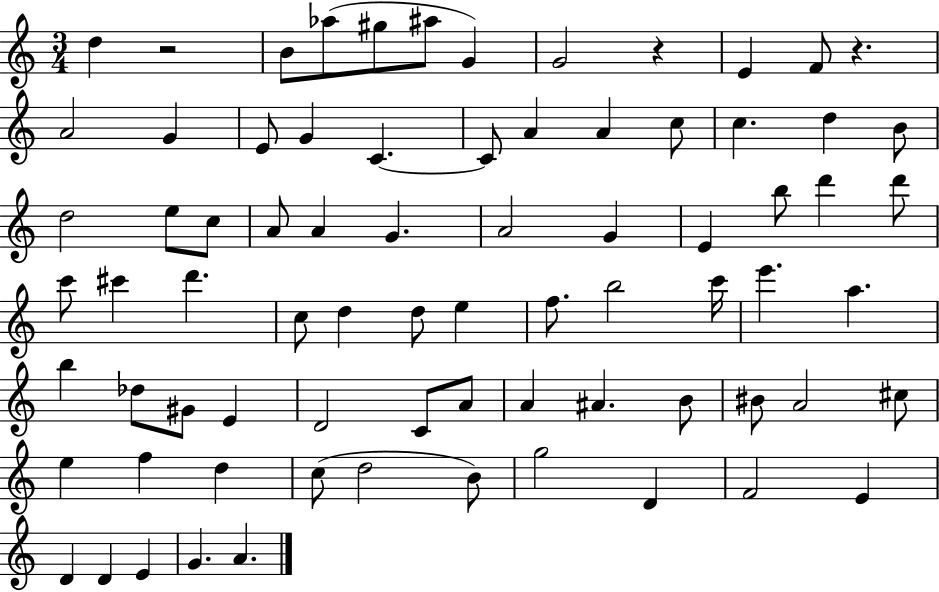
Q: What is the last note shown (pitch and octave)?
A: A4